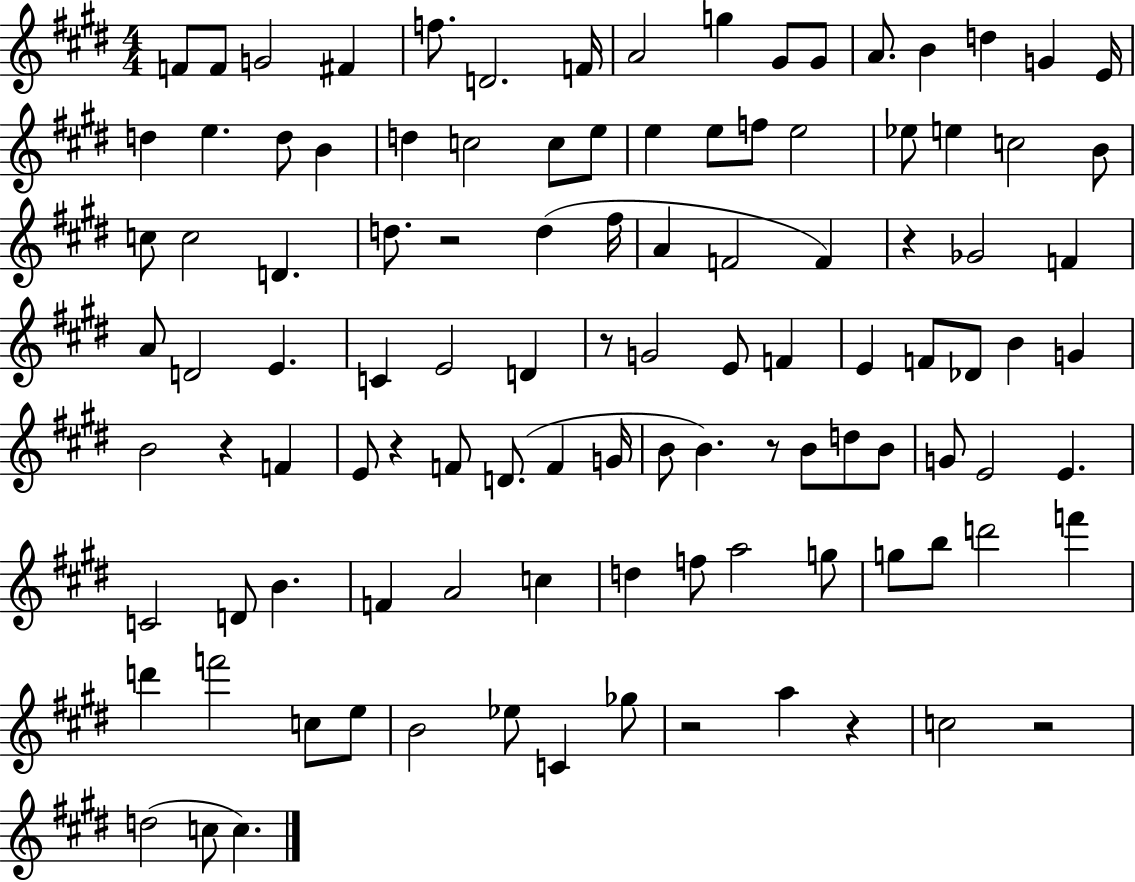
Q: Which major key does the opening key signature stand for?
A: E major